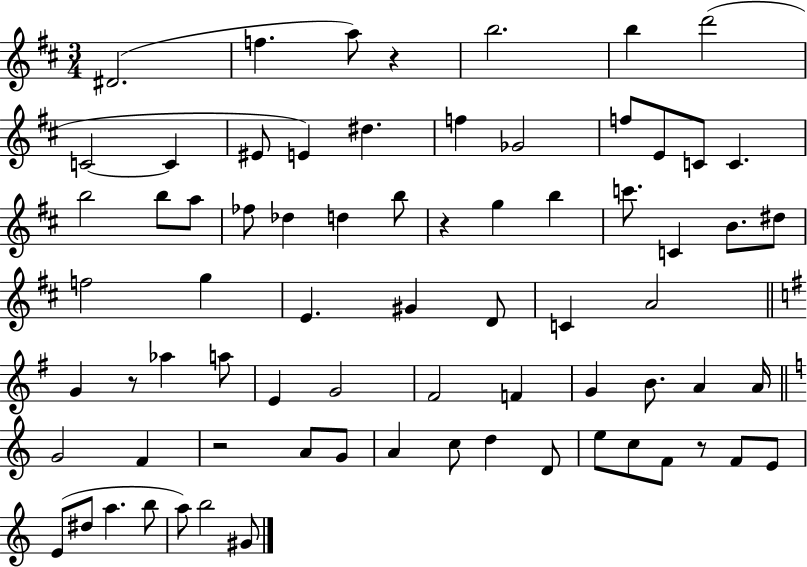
D#4/h. F5/q. A5/e R/q B5/h. B5/q D6/h C4/h C4/q E#4/e E4/q D#5/q. F5/q Gb4/h F5/e E4/e C4/e C4/q. B5/h B5/e A5/e Fb5/e Db5/q D5/q B5/e R/q G5/q B5/q C6/e. C4/q B4/e. D#5/e F5/h G5/q E4/q. G#4/q D4/e C4/q A4/h G4/q R/e Ab5/q A5/e E4/q G4/h F#4/h F4/q G4/q B4/e. A4/q A4/s G4/h F4/q R/h A4/e G4/e A4/q C5/e D5/q D4/e E5/e C5/e F4/e R/e F4/e E4/e E4/e D#5/e A5/q. B5/e A5/e B5/h G#4/e